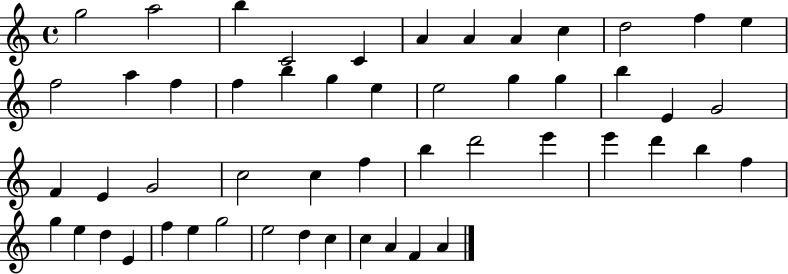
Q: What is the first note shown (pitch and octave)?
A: G5